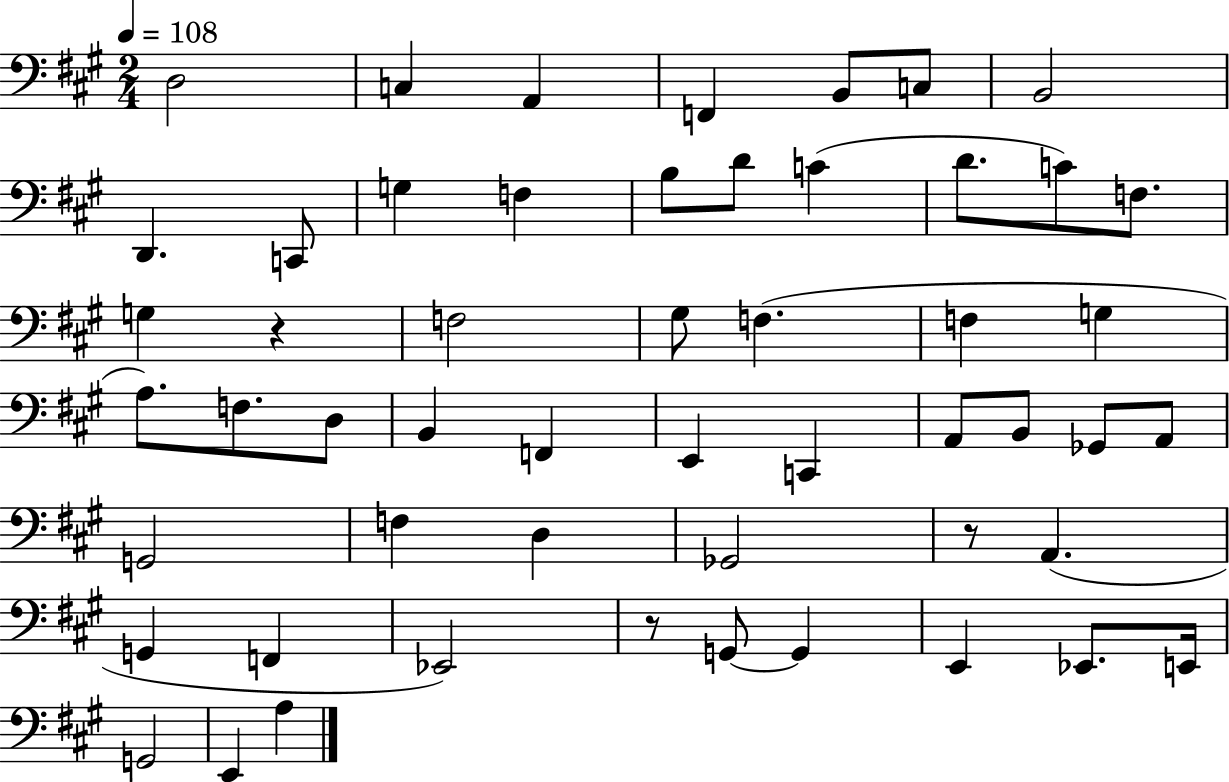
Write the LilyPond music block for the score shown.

{
  \clef bass
  \numericTimeSignature
  \time 2/4
  \key a \major
  \tempo 4 = 108
  d2 | c4 a,4 | f,4 b,8 c8 | b,2 | \break d,4. c,8 | g4 f4 | b8 d'8 c'4( | d'8. c'8) f8. | \break g4 r4 | f2 | gis8 f4.( | f4 g4 | \break a8.) f8. d8 | b,4 f,4 | e,4 c,4 | a,8 b,8 ges,8 a,8 | \break g,2 | f4 d4 | ges,2 | r8 a,4.( | \break g,4 f,4 | ees,2) | r8 g,8~ g,4 | e,4 ees,8. e,16 | \break g,2 | e,4 a4 | \bar "|."
}